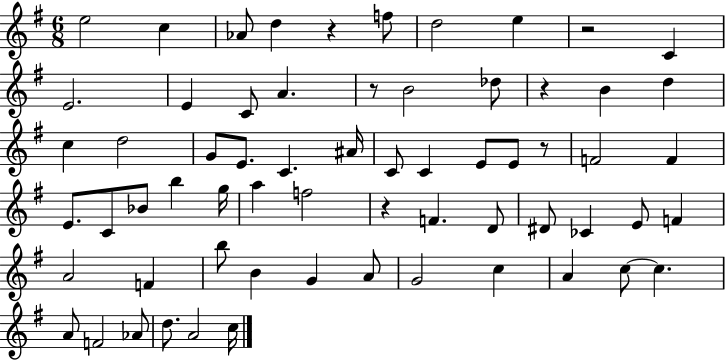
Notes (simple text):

E5/h C5/q Ab4/e D5/q R/q F5/e D5/h E5/q R/h C4/q E4/h. E4/q C4/e A4/q. R/e B4/h Db5/e R/q B4/q D5/q C5/q D5/h G4/e E4/e. C4/q. A#4/s C4/e C4/q E4/e E4/e R/e F4/h F4/q E4/e. C4/e Bb4/e B5/q G5/s A5/q F5/h R/q F4/q. D4/e D#4/e Cb4/q E4/e F4/q A4/h F4/q B5/e B4/q G4/q A4/e G4/h C5/q A4/q C5/e C5/q. A4/e F4/h Ab4/e D5/e. A4/h C5/s